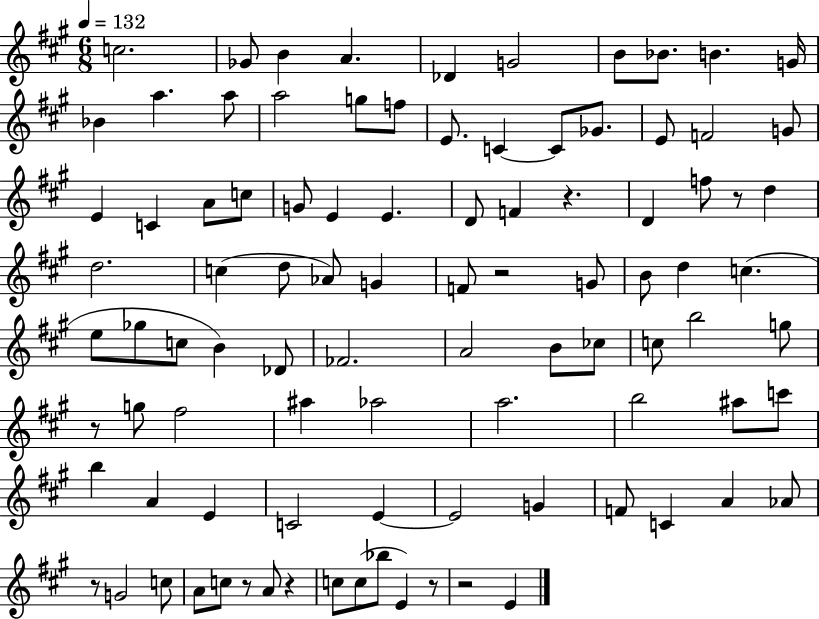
C5/h. Gb4/e B4/q A4/q. Db4/q G4/h B4/e Bb4/e. B4/q. G4/s Bb4/q A5/q. A5/e A5/h G5/e F5/e E4/e. C4/q C4/e Gb4/e. E4/e F4/h G4/e E4/q C4/q A4/e C5/e G4/e E4/q E4/q. D4/e F4/q R/q. D4/q F5/e R/e D5/q D5/h. C5/q D5/e Ab4/e G4/q F4/e R/h G4/e B4/e D5/q C5/q. E5/e Gb5/e C5/e B4/q Db4/e Fb4/h. A4/h B4/e Cb5/e C5/e B5/h G5/e R/e G5/e F#5/h A#5/q Ab5/h A5/h. B5/h A#5/e C6/e B5/q A4/q E4/q C4/h E4/q E4/h G4/q F4/e C4/q A4/q Ab4/e R/e G4/h C5/e A4/e C5/e R/e A4/e R/q C5/e C5/e Bb5/e E4/q R/e R/h E4/q